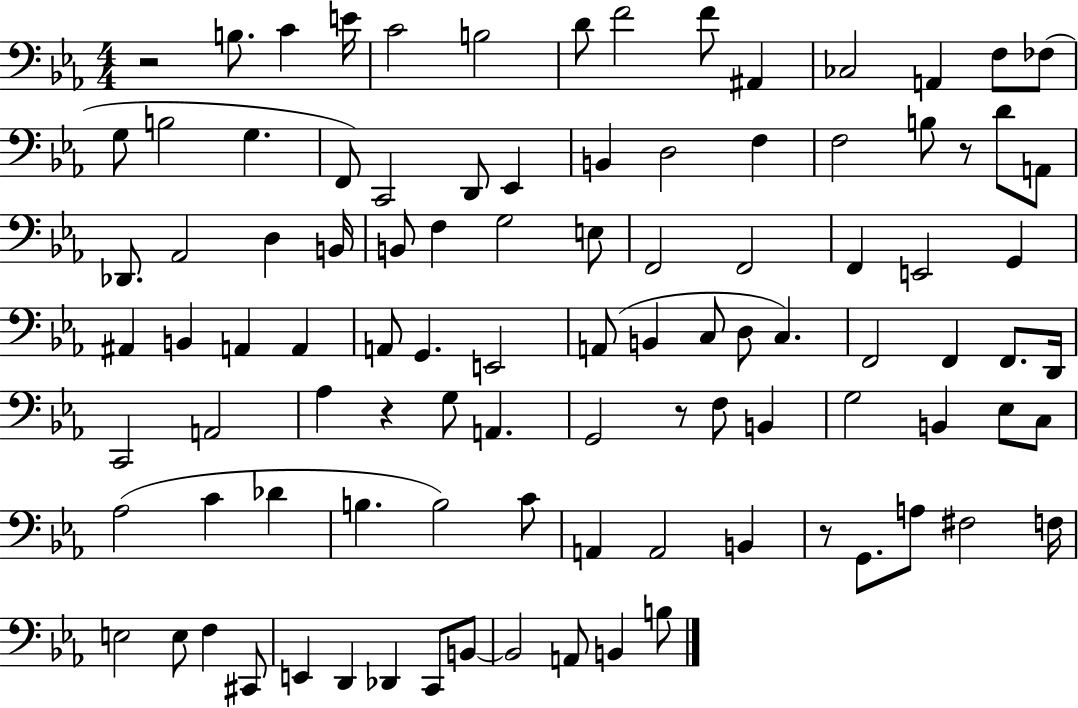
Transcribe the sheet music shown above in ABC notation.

X:1
T:
M:4/4
L:1/8
K:Eb clef=bass
z4 =B,3/2 C2 =E/2 | C4 =B,4 | D F4 F ^A,,2 | _C,4 =A,,2 F, (_F, |
G, =B,4 G,3 | F,,) C,,4 D,, E,,2 | =B,,2 D,4 F,2 | F,4 =B, z D =A,, |
_D,,3/2 A,,4 =D,2 =B,,/2 | =B,, F,2 G,4 =E, | F,,4 F,,4 | F,,2 =E,,4 G,,2 |
^A,,2 =B,,2 =A,,2 =A,,2 | =A,, G,,3 =E,,4 | (=A,, =B,,2 C, D, C,3) | F,,4 F,,2 F,,3/2 D,,/2 |
C,,4 =A,,4 | A,2 z2 G, =A,,3 | G,,4 z F, =B,,2 | G,4 =B,,2 E, C, |
(A,4 C2 _D2 | =B,3 =B,4) C | =A,,2 =A,,4 =B,,2 | z G,,3/2 =A, ^F,4 =F,/2 |
=E,4 =E, F,2 ^C,, | =E,,2 D,,2 _D,,2 C,, =B,,- | =B,,4 =A,, =B,,2 =B, |]